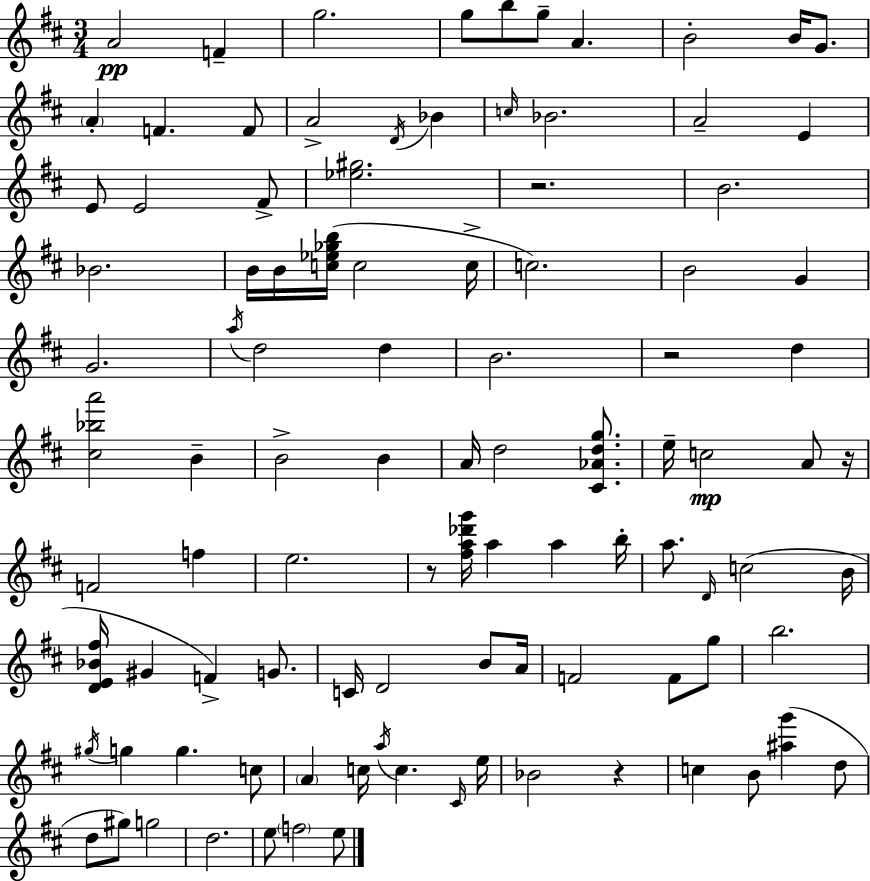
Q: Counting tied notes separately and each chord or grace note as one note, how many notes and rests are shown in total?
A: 100